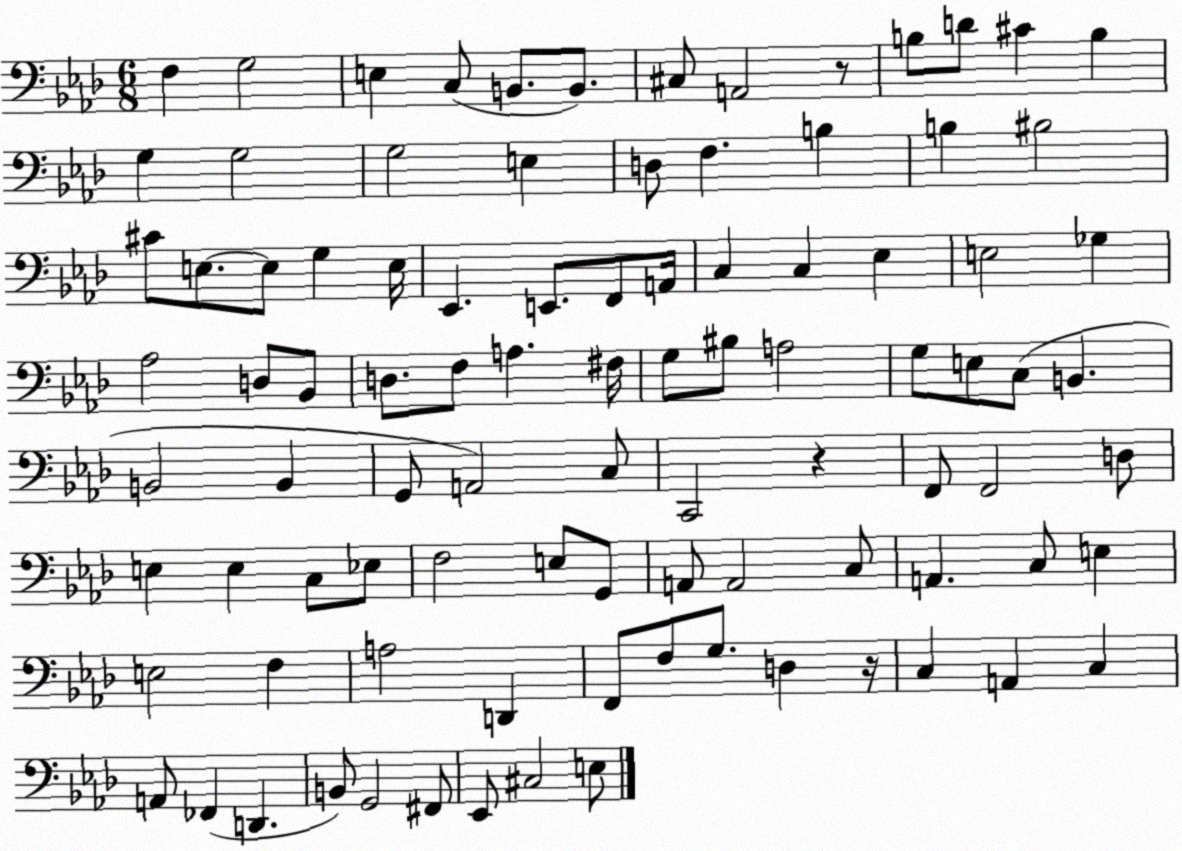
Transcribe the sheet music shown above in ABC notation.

X:1
T:
M:6/8
L:1/8
K:Ab clef=bass
F,2 G,4 | =E,2 (C, =B,,3/2 =B,,3/2) | ^C, =A,,4 z | =B, =D ^C2 =B,2 |
G,2 G,4 | G,4 =E,2 | =D, F,3 =B,2 | =B,2 ^B,4 |
^C =E,3/2- =E, G,2 =E,/2 | E,,3 =E,,3/2 F,, =A,,/2 | C,2 C,2 E,2 | =E,4 _G,2 |
A,4 =D, B,, | =D,3/2 F, =A,3 ^F,/2 | G, ^B, =A,4 | G, =E, (C, =B,,3 |
=B,,4 =B,,2 | G,, =A,,4) C, | C,,4 z2 | F,, F,,4 =D, |
=E,2 =E,2 C, _E, | F,4 =E, G,, | =A,, =A,,4 C, | =A,,3 C, =E,2 |
=E,4 F,2 | =A,4 =D,,2 | F,, F, G,3/2 =D,2 z/2 | C,2 =A,,2 C,2 |
=A,, (_F,,2 =D,,3 | =B,,) G,,4 ^F,, | E,, ^C,4 =E, |]